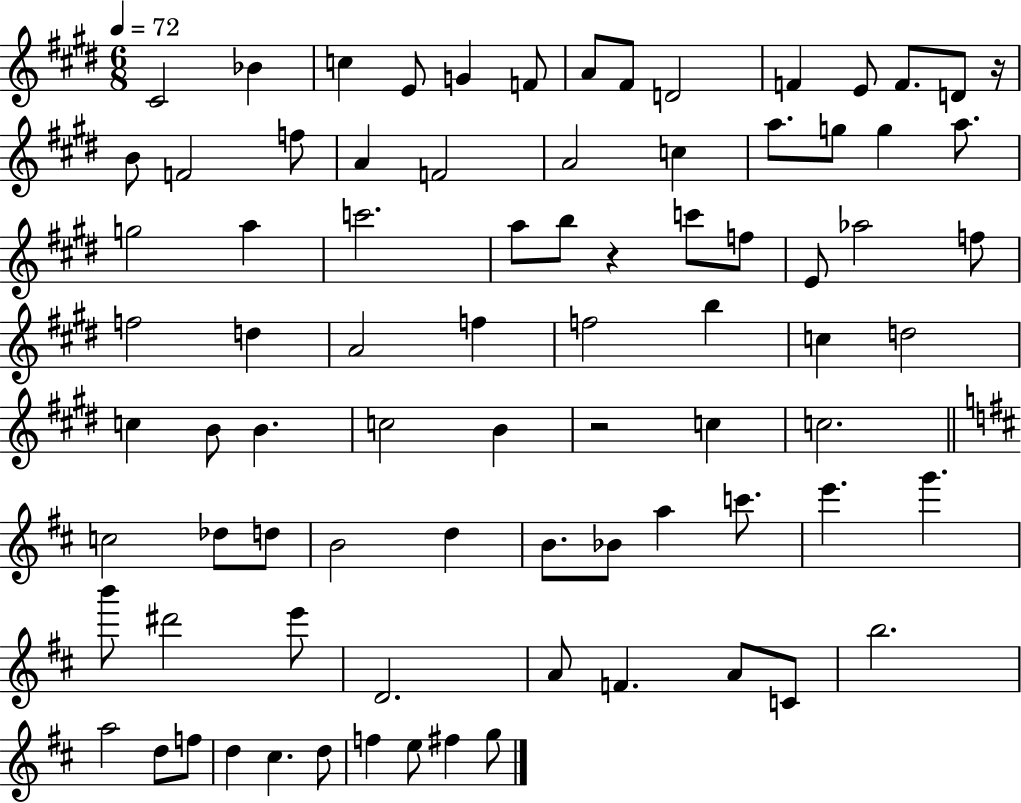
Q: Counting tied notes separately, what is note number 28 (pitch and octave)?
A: A5